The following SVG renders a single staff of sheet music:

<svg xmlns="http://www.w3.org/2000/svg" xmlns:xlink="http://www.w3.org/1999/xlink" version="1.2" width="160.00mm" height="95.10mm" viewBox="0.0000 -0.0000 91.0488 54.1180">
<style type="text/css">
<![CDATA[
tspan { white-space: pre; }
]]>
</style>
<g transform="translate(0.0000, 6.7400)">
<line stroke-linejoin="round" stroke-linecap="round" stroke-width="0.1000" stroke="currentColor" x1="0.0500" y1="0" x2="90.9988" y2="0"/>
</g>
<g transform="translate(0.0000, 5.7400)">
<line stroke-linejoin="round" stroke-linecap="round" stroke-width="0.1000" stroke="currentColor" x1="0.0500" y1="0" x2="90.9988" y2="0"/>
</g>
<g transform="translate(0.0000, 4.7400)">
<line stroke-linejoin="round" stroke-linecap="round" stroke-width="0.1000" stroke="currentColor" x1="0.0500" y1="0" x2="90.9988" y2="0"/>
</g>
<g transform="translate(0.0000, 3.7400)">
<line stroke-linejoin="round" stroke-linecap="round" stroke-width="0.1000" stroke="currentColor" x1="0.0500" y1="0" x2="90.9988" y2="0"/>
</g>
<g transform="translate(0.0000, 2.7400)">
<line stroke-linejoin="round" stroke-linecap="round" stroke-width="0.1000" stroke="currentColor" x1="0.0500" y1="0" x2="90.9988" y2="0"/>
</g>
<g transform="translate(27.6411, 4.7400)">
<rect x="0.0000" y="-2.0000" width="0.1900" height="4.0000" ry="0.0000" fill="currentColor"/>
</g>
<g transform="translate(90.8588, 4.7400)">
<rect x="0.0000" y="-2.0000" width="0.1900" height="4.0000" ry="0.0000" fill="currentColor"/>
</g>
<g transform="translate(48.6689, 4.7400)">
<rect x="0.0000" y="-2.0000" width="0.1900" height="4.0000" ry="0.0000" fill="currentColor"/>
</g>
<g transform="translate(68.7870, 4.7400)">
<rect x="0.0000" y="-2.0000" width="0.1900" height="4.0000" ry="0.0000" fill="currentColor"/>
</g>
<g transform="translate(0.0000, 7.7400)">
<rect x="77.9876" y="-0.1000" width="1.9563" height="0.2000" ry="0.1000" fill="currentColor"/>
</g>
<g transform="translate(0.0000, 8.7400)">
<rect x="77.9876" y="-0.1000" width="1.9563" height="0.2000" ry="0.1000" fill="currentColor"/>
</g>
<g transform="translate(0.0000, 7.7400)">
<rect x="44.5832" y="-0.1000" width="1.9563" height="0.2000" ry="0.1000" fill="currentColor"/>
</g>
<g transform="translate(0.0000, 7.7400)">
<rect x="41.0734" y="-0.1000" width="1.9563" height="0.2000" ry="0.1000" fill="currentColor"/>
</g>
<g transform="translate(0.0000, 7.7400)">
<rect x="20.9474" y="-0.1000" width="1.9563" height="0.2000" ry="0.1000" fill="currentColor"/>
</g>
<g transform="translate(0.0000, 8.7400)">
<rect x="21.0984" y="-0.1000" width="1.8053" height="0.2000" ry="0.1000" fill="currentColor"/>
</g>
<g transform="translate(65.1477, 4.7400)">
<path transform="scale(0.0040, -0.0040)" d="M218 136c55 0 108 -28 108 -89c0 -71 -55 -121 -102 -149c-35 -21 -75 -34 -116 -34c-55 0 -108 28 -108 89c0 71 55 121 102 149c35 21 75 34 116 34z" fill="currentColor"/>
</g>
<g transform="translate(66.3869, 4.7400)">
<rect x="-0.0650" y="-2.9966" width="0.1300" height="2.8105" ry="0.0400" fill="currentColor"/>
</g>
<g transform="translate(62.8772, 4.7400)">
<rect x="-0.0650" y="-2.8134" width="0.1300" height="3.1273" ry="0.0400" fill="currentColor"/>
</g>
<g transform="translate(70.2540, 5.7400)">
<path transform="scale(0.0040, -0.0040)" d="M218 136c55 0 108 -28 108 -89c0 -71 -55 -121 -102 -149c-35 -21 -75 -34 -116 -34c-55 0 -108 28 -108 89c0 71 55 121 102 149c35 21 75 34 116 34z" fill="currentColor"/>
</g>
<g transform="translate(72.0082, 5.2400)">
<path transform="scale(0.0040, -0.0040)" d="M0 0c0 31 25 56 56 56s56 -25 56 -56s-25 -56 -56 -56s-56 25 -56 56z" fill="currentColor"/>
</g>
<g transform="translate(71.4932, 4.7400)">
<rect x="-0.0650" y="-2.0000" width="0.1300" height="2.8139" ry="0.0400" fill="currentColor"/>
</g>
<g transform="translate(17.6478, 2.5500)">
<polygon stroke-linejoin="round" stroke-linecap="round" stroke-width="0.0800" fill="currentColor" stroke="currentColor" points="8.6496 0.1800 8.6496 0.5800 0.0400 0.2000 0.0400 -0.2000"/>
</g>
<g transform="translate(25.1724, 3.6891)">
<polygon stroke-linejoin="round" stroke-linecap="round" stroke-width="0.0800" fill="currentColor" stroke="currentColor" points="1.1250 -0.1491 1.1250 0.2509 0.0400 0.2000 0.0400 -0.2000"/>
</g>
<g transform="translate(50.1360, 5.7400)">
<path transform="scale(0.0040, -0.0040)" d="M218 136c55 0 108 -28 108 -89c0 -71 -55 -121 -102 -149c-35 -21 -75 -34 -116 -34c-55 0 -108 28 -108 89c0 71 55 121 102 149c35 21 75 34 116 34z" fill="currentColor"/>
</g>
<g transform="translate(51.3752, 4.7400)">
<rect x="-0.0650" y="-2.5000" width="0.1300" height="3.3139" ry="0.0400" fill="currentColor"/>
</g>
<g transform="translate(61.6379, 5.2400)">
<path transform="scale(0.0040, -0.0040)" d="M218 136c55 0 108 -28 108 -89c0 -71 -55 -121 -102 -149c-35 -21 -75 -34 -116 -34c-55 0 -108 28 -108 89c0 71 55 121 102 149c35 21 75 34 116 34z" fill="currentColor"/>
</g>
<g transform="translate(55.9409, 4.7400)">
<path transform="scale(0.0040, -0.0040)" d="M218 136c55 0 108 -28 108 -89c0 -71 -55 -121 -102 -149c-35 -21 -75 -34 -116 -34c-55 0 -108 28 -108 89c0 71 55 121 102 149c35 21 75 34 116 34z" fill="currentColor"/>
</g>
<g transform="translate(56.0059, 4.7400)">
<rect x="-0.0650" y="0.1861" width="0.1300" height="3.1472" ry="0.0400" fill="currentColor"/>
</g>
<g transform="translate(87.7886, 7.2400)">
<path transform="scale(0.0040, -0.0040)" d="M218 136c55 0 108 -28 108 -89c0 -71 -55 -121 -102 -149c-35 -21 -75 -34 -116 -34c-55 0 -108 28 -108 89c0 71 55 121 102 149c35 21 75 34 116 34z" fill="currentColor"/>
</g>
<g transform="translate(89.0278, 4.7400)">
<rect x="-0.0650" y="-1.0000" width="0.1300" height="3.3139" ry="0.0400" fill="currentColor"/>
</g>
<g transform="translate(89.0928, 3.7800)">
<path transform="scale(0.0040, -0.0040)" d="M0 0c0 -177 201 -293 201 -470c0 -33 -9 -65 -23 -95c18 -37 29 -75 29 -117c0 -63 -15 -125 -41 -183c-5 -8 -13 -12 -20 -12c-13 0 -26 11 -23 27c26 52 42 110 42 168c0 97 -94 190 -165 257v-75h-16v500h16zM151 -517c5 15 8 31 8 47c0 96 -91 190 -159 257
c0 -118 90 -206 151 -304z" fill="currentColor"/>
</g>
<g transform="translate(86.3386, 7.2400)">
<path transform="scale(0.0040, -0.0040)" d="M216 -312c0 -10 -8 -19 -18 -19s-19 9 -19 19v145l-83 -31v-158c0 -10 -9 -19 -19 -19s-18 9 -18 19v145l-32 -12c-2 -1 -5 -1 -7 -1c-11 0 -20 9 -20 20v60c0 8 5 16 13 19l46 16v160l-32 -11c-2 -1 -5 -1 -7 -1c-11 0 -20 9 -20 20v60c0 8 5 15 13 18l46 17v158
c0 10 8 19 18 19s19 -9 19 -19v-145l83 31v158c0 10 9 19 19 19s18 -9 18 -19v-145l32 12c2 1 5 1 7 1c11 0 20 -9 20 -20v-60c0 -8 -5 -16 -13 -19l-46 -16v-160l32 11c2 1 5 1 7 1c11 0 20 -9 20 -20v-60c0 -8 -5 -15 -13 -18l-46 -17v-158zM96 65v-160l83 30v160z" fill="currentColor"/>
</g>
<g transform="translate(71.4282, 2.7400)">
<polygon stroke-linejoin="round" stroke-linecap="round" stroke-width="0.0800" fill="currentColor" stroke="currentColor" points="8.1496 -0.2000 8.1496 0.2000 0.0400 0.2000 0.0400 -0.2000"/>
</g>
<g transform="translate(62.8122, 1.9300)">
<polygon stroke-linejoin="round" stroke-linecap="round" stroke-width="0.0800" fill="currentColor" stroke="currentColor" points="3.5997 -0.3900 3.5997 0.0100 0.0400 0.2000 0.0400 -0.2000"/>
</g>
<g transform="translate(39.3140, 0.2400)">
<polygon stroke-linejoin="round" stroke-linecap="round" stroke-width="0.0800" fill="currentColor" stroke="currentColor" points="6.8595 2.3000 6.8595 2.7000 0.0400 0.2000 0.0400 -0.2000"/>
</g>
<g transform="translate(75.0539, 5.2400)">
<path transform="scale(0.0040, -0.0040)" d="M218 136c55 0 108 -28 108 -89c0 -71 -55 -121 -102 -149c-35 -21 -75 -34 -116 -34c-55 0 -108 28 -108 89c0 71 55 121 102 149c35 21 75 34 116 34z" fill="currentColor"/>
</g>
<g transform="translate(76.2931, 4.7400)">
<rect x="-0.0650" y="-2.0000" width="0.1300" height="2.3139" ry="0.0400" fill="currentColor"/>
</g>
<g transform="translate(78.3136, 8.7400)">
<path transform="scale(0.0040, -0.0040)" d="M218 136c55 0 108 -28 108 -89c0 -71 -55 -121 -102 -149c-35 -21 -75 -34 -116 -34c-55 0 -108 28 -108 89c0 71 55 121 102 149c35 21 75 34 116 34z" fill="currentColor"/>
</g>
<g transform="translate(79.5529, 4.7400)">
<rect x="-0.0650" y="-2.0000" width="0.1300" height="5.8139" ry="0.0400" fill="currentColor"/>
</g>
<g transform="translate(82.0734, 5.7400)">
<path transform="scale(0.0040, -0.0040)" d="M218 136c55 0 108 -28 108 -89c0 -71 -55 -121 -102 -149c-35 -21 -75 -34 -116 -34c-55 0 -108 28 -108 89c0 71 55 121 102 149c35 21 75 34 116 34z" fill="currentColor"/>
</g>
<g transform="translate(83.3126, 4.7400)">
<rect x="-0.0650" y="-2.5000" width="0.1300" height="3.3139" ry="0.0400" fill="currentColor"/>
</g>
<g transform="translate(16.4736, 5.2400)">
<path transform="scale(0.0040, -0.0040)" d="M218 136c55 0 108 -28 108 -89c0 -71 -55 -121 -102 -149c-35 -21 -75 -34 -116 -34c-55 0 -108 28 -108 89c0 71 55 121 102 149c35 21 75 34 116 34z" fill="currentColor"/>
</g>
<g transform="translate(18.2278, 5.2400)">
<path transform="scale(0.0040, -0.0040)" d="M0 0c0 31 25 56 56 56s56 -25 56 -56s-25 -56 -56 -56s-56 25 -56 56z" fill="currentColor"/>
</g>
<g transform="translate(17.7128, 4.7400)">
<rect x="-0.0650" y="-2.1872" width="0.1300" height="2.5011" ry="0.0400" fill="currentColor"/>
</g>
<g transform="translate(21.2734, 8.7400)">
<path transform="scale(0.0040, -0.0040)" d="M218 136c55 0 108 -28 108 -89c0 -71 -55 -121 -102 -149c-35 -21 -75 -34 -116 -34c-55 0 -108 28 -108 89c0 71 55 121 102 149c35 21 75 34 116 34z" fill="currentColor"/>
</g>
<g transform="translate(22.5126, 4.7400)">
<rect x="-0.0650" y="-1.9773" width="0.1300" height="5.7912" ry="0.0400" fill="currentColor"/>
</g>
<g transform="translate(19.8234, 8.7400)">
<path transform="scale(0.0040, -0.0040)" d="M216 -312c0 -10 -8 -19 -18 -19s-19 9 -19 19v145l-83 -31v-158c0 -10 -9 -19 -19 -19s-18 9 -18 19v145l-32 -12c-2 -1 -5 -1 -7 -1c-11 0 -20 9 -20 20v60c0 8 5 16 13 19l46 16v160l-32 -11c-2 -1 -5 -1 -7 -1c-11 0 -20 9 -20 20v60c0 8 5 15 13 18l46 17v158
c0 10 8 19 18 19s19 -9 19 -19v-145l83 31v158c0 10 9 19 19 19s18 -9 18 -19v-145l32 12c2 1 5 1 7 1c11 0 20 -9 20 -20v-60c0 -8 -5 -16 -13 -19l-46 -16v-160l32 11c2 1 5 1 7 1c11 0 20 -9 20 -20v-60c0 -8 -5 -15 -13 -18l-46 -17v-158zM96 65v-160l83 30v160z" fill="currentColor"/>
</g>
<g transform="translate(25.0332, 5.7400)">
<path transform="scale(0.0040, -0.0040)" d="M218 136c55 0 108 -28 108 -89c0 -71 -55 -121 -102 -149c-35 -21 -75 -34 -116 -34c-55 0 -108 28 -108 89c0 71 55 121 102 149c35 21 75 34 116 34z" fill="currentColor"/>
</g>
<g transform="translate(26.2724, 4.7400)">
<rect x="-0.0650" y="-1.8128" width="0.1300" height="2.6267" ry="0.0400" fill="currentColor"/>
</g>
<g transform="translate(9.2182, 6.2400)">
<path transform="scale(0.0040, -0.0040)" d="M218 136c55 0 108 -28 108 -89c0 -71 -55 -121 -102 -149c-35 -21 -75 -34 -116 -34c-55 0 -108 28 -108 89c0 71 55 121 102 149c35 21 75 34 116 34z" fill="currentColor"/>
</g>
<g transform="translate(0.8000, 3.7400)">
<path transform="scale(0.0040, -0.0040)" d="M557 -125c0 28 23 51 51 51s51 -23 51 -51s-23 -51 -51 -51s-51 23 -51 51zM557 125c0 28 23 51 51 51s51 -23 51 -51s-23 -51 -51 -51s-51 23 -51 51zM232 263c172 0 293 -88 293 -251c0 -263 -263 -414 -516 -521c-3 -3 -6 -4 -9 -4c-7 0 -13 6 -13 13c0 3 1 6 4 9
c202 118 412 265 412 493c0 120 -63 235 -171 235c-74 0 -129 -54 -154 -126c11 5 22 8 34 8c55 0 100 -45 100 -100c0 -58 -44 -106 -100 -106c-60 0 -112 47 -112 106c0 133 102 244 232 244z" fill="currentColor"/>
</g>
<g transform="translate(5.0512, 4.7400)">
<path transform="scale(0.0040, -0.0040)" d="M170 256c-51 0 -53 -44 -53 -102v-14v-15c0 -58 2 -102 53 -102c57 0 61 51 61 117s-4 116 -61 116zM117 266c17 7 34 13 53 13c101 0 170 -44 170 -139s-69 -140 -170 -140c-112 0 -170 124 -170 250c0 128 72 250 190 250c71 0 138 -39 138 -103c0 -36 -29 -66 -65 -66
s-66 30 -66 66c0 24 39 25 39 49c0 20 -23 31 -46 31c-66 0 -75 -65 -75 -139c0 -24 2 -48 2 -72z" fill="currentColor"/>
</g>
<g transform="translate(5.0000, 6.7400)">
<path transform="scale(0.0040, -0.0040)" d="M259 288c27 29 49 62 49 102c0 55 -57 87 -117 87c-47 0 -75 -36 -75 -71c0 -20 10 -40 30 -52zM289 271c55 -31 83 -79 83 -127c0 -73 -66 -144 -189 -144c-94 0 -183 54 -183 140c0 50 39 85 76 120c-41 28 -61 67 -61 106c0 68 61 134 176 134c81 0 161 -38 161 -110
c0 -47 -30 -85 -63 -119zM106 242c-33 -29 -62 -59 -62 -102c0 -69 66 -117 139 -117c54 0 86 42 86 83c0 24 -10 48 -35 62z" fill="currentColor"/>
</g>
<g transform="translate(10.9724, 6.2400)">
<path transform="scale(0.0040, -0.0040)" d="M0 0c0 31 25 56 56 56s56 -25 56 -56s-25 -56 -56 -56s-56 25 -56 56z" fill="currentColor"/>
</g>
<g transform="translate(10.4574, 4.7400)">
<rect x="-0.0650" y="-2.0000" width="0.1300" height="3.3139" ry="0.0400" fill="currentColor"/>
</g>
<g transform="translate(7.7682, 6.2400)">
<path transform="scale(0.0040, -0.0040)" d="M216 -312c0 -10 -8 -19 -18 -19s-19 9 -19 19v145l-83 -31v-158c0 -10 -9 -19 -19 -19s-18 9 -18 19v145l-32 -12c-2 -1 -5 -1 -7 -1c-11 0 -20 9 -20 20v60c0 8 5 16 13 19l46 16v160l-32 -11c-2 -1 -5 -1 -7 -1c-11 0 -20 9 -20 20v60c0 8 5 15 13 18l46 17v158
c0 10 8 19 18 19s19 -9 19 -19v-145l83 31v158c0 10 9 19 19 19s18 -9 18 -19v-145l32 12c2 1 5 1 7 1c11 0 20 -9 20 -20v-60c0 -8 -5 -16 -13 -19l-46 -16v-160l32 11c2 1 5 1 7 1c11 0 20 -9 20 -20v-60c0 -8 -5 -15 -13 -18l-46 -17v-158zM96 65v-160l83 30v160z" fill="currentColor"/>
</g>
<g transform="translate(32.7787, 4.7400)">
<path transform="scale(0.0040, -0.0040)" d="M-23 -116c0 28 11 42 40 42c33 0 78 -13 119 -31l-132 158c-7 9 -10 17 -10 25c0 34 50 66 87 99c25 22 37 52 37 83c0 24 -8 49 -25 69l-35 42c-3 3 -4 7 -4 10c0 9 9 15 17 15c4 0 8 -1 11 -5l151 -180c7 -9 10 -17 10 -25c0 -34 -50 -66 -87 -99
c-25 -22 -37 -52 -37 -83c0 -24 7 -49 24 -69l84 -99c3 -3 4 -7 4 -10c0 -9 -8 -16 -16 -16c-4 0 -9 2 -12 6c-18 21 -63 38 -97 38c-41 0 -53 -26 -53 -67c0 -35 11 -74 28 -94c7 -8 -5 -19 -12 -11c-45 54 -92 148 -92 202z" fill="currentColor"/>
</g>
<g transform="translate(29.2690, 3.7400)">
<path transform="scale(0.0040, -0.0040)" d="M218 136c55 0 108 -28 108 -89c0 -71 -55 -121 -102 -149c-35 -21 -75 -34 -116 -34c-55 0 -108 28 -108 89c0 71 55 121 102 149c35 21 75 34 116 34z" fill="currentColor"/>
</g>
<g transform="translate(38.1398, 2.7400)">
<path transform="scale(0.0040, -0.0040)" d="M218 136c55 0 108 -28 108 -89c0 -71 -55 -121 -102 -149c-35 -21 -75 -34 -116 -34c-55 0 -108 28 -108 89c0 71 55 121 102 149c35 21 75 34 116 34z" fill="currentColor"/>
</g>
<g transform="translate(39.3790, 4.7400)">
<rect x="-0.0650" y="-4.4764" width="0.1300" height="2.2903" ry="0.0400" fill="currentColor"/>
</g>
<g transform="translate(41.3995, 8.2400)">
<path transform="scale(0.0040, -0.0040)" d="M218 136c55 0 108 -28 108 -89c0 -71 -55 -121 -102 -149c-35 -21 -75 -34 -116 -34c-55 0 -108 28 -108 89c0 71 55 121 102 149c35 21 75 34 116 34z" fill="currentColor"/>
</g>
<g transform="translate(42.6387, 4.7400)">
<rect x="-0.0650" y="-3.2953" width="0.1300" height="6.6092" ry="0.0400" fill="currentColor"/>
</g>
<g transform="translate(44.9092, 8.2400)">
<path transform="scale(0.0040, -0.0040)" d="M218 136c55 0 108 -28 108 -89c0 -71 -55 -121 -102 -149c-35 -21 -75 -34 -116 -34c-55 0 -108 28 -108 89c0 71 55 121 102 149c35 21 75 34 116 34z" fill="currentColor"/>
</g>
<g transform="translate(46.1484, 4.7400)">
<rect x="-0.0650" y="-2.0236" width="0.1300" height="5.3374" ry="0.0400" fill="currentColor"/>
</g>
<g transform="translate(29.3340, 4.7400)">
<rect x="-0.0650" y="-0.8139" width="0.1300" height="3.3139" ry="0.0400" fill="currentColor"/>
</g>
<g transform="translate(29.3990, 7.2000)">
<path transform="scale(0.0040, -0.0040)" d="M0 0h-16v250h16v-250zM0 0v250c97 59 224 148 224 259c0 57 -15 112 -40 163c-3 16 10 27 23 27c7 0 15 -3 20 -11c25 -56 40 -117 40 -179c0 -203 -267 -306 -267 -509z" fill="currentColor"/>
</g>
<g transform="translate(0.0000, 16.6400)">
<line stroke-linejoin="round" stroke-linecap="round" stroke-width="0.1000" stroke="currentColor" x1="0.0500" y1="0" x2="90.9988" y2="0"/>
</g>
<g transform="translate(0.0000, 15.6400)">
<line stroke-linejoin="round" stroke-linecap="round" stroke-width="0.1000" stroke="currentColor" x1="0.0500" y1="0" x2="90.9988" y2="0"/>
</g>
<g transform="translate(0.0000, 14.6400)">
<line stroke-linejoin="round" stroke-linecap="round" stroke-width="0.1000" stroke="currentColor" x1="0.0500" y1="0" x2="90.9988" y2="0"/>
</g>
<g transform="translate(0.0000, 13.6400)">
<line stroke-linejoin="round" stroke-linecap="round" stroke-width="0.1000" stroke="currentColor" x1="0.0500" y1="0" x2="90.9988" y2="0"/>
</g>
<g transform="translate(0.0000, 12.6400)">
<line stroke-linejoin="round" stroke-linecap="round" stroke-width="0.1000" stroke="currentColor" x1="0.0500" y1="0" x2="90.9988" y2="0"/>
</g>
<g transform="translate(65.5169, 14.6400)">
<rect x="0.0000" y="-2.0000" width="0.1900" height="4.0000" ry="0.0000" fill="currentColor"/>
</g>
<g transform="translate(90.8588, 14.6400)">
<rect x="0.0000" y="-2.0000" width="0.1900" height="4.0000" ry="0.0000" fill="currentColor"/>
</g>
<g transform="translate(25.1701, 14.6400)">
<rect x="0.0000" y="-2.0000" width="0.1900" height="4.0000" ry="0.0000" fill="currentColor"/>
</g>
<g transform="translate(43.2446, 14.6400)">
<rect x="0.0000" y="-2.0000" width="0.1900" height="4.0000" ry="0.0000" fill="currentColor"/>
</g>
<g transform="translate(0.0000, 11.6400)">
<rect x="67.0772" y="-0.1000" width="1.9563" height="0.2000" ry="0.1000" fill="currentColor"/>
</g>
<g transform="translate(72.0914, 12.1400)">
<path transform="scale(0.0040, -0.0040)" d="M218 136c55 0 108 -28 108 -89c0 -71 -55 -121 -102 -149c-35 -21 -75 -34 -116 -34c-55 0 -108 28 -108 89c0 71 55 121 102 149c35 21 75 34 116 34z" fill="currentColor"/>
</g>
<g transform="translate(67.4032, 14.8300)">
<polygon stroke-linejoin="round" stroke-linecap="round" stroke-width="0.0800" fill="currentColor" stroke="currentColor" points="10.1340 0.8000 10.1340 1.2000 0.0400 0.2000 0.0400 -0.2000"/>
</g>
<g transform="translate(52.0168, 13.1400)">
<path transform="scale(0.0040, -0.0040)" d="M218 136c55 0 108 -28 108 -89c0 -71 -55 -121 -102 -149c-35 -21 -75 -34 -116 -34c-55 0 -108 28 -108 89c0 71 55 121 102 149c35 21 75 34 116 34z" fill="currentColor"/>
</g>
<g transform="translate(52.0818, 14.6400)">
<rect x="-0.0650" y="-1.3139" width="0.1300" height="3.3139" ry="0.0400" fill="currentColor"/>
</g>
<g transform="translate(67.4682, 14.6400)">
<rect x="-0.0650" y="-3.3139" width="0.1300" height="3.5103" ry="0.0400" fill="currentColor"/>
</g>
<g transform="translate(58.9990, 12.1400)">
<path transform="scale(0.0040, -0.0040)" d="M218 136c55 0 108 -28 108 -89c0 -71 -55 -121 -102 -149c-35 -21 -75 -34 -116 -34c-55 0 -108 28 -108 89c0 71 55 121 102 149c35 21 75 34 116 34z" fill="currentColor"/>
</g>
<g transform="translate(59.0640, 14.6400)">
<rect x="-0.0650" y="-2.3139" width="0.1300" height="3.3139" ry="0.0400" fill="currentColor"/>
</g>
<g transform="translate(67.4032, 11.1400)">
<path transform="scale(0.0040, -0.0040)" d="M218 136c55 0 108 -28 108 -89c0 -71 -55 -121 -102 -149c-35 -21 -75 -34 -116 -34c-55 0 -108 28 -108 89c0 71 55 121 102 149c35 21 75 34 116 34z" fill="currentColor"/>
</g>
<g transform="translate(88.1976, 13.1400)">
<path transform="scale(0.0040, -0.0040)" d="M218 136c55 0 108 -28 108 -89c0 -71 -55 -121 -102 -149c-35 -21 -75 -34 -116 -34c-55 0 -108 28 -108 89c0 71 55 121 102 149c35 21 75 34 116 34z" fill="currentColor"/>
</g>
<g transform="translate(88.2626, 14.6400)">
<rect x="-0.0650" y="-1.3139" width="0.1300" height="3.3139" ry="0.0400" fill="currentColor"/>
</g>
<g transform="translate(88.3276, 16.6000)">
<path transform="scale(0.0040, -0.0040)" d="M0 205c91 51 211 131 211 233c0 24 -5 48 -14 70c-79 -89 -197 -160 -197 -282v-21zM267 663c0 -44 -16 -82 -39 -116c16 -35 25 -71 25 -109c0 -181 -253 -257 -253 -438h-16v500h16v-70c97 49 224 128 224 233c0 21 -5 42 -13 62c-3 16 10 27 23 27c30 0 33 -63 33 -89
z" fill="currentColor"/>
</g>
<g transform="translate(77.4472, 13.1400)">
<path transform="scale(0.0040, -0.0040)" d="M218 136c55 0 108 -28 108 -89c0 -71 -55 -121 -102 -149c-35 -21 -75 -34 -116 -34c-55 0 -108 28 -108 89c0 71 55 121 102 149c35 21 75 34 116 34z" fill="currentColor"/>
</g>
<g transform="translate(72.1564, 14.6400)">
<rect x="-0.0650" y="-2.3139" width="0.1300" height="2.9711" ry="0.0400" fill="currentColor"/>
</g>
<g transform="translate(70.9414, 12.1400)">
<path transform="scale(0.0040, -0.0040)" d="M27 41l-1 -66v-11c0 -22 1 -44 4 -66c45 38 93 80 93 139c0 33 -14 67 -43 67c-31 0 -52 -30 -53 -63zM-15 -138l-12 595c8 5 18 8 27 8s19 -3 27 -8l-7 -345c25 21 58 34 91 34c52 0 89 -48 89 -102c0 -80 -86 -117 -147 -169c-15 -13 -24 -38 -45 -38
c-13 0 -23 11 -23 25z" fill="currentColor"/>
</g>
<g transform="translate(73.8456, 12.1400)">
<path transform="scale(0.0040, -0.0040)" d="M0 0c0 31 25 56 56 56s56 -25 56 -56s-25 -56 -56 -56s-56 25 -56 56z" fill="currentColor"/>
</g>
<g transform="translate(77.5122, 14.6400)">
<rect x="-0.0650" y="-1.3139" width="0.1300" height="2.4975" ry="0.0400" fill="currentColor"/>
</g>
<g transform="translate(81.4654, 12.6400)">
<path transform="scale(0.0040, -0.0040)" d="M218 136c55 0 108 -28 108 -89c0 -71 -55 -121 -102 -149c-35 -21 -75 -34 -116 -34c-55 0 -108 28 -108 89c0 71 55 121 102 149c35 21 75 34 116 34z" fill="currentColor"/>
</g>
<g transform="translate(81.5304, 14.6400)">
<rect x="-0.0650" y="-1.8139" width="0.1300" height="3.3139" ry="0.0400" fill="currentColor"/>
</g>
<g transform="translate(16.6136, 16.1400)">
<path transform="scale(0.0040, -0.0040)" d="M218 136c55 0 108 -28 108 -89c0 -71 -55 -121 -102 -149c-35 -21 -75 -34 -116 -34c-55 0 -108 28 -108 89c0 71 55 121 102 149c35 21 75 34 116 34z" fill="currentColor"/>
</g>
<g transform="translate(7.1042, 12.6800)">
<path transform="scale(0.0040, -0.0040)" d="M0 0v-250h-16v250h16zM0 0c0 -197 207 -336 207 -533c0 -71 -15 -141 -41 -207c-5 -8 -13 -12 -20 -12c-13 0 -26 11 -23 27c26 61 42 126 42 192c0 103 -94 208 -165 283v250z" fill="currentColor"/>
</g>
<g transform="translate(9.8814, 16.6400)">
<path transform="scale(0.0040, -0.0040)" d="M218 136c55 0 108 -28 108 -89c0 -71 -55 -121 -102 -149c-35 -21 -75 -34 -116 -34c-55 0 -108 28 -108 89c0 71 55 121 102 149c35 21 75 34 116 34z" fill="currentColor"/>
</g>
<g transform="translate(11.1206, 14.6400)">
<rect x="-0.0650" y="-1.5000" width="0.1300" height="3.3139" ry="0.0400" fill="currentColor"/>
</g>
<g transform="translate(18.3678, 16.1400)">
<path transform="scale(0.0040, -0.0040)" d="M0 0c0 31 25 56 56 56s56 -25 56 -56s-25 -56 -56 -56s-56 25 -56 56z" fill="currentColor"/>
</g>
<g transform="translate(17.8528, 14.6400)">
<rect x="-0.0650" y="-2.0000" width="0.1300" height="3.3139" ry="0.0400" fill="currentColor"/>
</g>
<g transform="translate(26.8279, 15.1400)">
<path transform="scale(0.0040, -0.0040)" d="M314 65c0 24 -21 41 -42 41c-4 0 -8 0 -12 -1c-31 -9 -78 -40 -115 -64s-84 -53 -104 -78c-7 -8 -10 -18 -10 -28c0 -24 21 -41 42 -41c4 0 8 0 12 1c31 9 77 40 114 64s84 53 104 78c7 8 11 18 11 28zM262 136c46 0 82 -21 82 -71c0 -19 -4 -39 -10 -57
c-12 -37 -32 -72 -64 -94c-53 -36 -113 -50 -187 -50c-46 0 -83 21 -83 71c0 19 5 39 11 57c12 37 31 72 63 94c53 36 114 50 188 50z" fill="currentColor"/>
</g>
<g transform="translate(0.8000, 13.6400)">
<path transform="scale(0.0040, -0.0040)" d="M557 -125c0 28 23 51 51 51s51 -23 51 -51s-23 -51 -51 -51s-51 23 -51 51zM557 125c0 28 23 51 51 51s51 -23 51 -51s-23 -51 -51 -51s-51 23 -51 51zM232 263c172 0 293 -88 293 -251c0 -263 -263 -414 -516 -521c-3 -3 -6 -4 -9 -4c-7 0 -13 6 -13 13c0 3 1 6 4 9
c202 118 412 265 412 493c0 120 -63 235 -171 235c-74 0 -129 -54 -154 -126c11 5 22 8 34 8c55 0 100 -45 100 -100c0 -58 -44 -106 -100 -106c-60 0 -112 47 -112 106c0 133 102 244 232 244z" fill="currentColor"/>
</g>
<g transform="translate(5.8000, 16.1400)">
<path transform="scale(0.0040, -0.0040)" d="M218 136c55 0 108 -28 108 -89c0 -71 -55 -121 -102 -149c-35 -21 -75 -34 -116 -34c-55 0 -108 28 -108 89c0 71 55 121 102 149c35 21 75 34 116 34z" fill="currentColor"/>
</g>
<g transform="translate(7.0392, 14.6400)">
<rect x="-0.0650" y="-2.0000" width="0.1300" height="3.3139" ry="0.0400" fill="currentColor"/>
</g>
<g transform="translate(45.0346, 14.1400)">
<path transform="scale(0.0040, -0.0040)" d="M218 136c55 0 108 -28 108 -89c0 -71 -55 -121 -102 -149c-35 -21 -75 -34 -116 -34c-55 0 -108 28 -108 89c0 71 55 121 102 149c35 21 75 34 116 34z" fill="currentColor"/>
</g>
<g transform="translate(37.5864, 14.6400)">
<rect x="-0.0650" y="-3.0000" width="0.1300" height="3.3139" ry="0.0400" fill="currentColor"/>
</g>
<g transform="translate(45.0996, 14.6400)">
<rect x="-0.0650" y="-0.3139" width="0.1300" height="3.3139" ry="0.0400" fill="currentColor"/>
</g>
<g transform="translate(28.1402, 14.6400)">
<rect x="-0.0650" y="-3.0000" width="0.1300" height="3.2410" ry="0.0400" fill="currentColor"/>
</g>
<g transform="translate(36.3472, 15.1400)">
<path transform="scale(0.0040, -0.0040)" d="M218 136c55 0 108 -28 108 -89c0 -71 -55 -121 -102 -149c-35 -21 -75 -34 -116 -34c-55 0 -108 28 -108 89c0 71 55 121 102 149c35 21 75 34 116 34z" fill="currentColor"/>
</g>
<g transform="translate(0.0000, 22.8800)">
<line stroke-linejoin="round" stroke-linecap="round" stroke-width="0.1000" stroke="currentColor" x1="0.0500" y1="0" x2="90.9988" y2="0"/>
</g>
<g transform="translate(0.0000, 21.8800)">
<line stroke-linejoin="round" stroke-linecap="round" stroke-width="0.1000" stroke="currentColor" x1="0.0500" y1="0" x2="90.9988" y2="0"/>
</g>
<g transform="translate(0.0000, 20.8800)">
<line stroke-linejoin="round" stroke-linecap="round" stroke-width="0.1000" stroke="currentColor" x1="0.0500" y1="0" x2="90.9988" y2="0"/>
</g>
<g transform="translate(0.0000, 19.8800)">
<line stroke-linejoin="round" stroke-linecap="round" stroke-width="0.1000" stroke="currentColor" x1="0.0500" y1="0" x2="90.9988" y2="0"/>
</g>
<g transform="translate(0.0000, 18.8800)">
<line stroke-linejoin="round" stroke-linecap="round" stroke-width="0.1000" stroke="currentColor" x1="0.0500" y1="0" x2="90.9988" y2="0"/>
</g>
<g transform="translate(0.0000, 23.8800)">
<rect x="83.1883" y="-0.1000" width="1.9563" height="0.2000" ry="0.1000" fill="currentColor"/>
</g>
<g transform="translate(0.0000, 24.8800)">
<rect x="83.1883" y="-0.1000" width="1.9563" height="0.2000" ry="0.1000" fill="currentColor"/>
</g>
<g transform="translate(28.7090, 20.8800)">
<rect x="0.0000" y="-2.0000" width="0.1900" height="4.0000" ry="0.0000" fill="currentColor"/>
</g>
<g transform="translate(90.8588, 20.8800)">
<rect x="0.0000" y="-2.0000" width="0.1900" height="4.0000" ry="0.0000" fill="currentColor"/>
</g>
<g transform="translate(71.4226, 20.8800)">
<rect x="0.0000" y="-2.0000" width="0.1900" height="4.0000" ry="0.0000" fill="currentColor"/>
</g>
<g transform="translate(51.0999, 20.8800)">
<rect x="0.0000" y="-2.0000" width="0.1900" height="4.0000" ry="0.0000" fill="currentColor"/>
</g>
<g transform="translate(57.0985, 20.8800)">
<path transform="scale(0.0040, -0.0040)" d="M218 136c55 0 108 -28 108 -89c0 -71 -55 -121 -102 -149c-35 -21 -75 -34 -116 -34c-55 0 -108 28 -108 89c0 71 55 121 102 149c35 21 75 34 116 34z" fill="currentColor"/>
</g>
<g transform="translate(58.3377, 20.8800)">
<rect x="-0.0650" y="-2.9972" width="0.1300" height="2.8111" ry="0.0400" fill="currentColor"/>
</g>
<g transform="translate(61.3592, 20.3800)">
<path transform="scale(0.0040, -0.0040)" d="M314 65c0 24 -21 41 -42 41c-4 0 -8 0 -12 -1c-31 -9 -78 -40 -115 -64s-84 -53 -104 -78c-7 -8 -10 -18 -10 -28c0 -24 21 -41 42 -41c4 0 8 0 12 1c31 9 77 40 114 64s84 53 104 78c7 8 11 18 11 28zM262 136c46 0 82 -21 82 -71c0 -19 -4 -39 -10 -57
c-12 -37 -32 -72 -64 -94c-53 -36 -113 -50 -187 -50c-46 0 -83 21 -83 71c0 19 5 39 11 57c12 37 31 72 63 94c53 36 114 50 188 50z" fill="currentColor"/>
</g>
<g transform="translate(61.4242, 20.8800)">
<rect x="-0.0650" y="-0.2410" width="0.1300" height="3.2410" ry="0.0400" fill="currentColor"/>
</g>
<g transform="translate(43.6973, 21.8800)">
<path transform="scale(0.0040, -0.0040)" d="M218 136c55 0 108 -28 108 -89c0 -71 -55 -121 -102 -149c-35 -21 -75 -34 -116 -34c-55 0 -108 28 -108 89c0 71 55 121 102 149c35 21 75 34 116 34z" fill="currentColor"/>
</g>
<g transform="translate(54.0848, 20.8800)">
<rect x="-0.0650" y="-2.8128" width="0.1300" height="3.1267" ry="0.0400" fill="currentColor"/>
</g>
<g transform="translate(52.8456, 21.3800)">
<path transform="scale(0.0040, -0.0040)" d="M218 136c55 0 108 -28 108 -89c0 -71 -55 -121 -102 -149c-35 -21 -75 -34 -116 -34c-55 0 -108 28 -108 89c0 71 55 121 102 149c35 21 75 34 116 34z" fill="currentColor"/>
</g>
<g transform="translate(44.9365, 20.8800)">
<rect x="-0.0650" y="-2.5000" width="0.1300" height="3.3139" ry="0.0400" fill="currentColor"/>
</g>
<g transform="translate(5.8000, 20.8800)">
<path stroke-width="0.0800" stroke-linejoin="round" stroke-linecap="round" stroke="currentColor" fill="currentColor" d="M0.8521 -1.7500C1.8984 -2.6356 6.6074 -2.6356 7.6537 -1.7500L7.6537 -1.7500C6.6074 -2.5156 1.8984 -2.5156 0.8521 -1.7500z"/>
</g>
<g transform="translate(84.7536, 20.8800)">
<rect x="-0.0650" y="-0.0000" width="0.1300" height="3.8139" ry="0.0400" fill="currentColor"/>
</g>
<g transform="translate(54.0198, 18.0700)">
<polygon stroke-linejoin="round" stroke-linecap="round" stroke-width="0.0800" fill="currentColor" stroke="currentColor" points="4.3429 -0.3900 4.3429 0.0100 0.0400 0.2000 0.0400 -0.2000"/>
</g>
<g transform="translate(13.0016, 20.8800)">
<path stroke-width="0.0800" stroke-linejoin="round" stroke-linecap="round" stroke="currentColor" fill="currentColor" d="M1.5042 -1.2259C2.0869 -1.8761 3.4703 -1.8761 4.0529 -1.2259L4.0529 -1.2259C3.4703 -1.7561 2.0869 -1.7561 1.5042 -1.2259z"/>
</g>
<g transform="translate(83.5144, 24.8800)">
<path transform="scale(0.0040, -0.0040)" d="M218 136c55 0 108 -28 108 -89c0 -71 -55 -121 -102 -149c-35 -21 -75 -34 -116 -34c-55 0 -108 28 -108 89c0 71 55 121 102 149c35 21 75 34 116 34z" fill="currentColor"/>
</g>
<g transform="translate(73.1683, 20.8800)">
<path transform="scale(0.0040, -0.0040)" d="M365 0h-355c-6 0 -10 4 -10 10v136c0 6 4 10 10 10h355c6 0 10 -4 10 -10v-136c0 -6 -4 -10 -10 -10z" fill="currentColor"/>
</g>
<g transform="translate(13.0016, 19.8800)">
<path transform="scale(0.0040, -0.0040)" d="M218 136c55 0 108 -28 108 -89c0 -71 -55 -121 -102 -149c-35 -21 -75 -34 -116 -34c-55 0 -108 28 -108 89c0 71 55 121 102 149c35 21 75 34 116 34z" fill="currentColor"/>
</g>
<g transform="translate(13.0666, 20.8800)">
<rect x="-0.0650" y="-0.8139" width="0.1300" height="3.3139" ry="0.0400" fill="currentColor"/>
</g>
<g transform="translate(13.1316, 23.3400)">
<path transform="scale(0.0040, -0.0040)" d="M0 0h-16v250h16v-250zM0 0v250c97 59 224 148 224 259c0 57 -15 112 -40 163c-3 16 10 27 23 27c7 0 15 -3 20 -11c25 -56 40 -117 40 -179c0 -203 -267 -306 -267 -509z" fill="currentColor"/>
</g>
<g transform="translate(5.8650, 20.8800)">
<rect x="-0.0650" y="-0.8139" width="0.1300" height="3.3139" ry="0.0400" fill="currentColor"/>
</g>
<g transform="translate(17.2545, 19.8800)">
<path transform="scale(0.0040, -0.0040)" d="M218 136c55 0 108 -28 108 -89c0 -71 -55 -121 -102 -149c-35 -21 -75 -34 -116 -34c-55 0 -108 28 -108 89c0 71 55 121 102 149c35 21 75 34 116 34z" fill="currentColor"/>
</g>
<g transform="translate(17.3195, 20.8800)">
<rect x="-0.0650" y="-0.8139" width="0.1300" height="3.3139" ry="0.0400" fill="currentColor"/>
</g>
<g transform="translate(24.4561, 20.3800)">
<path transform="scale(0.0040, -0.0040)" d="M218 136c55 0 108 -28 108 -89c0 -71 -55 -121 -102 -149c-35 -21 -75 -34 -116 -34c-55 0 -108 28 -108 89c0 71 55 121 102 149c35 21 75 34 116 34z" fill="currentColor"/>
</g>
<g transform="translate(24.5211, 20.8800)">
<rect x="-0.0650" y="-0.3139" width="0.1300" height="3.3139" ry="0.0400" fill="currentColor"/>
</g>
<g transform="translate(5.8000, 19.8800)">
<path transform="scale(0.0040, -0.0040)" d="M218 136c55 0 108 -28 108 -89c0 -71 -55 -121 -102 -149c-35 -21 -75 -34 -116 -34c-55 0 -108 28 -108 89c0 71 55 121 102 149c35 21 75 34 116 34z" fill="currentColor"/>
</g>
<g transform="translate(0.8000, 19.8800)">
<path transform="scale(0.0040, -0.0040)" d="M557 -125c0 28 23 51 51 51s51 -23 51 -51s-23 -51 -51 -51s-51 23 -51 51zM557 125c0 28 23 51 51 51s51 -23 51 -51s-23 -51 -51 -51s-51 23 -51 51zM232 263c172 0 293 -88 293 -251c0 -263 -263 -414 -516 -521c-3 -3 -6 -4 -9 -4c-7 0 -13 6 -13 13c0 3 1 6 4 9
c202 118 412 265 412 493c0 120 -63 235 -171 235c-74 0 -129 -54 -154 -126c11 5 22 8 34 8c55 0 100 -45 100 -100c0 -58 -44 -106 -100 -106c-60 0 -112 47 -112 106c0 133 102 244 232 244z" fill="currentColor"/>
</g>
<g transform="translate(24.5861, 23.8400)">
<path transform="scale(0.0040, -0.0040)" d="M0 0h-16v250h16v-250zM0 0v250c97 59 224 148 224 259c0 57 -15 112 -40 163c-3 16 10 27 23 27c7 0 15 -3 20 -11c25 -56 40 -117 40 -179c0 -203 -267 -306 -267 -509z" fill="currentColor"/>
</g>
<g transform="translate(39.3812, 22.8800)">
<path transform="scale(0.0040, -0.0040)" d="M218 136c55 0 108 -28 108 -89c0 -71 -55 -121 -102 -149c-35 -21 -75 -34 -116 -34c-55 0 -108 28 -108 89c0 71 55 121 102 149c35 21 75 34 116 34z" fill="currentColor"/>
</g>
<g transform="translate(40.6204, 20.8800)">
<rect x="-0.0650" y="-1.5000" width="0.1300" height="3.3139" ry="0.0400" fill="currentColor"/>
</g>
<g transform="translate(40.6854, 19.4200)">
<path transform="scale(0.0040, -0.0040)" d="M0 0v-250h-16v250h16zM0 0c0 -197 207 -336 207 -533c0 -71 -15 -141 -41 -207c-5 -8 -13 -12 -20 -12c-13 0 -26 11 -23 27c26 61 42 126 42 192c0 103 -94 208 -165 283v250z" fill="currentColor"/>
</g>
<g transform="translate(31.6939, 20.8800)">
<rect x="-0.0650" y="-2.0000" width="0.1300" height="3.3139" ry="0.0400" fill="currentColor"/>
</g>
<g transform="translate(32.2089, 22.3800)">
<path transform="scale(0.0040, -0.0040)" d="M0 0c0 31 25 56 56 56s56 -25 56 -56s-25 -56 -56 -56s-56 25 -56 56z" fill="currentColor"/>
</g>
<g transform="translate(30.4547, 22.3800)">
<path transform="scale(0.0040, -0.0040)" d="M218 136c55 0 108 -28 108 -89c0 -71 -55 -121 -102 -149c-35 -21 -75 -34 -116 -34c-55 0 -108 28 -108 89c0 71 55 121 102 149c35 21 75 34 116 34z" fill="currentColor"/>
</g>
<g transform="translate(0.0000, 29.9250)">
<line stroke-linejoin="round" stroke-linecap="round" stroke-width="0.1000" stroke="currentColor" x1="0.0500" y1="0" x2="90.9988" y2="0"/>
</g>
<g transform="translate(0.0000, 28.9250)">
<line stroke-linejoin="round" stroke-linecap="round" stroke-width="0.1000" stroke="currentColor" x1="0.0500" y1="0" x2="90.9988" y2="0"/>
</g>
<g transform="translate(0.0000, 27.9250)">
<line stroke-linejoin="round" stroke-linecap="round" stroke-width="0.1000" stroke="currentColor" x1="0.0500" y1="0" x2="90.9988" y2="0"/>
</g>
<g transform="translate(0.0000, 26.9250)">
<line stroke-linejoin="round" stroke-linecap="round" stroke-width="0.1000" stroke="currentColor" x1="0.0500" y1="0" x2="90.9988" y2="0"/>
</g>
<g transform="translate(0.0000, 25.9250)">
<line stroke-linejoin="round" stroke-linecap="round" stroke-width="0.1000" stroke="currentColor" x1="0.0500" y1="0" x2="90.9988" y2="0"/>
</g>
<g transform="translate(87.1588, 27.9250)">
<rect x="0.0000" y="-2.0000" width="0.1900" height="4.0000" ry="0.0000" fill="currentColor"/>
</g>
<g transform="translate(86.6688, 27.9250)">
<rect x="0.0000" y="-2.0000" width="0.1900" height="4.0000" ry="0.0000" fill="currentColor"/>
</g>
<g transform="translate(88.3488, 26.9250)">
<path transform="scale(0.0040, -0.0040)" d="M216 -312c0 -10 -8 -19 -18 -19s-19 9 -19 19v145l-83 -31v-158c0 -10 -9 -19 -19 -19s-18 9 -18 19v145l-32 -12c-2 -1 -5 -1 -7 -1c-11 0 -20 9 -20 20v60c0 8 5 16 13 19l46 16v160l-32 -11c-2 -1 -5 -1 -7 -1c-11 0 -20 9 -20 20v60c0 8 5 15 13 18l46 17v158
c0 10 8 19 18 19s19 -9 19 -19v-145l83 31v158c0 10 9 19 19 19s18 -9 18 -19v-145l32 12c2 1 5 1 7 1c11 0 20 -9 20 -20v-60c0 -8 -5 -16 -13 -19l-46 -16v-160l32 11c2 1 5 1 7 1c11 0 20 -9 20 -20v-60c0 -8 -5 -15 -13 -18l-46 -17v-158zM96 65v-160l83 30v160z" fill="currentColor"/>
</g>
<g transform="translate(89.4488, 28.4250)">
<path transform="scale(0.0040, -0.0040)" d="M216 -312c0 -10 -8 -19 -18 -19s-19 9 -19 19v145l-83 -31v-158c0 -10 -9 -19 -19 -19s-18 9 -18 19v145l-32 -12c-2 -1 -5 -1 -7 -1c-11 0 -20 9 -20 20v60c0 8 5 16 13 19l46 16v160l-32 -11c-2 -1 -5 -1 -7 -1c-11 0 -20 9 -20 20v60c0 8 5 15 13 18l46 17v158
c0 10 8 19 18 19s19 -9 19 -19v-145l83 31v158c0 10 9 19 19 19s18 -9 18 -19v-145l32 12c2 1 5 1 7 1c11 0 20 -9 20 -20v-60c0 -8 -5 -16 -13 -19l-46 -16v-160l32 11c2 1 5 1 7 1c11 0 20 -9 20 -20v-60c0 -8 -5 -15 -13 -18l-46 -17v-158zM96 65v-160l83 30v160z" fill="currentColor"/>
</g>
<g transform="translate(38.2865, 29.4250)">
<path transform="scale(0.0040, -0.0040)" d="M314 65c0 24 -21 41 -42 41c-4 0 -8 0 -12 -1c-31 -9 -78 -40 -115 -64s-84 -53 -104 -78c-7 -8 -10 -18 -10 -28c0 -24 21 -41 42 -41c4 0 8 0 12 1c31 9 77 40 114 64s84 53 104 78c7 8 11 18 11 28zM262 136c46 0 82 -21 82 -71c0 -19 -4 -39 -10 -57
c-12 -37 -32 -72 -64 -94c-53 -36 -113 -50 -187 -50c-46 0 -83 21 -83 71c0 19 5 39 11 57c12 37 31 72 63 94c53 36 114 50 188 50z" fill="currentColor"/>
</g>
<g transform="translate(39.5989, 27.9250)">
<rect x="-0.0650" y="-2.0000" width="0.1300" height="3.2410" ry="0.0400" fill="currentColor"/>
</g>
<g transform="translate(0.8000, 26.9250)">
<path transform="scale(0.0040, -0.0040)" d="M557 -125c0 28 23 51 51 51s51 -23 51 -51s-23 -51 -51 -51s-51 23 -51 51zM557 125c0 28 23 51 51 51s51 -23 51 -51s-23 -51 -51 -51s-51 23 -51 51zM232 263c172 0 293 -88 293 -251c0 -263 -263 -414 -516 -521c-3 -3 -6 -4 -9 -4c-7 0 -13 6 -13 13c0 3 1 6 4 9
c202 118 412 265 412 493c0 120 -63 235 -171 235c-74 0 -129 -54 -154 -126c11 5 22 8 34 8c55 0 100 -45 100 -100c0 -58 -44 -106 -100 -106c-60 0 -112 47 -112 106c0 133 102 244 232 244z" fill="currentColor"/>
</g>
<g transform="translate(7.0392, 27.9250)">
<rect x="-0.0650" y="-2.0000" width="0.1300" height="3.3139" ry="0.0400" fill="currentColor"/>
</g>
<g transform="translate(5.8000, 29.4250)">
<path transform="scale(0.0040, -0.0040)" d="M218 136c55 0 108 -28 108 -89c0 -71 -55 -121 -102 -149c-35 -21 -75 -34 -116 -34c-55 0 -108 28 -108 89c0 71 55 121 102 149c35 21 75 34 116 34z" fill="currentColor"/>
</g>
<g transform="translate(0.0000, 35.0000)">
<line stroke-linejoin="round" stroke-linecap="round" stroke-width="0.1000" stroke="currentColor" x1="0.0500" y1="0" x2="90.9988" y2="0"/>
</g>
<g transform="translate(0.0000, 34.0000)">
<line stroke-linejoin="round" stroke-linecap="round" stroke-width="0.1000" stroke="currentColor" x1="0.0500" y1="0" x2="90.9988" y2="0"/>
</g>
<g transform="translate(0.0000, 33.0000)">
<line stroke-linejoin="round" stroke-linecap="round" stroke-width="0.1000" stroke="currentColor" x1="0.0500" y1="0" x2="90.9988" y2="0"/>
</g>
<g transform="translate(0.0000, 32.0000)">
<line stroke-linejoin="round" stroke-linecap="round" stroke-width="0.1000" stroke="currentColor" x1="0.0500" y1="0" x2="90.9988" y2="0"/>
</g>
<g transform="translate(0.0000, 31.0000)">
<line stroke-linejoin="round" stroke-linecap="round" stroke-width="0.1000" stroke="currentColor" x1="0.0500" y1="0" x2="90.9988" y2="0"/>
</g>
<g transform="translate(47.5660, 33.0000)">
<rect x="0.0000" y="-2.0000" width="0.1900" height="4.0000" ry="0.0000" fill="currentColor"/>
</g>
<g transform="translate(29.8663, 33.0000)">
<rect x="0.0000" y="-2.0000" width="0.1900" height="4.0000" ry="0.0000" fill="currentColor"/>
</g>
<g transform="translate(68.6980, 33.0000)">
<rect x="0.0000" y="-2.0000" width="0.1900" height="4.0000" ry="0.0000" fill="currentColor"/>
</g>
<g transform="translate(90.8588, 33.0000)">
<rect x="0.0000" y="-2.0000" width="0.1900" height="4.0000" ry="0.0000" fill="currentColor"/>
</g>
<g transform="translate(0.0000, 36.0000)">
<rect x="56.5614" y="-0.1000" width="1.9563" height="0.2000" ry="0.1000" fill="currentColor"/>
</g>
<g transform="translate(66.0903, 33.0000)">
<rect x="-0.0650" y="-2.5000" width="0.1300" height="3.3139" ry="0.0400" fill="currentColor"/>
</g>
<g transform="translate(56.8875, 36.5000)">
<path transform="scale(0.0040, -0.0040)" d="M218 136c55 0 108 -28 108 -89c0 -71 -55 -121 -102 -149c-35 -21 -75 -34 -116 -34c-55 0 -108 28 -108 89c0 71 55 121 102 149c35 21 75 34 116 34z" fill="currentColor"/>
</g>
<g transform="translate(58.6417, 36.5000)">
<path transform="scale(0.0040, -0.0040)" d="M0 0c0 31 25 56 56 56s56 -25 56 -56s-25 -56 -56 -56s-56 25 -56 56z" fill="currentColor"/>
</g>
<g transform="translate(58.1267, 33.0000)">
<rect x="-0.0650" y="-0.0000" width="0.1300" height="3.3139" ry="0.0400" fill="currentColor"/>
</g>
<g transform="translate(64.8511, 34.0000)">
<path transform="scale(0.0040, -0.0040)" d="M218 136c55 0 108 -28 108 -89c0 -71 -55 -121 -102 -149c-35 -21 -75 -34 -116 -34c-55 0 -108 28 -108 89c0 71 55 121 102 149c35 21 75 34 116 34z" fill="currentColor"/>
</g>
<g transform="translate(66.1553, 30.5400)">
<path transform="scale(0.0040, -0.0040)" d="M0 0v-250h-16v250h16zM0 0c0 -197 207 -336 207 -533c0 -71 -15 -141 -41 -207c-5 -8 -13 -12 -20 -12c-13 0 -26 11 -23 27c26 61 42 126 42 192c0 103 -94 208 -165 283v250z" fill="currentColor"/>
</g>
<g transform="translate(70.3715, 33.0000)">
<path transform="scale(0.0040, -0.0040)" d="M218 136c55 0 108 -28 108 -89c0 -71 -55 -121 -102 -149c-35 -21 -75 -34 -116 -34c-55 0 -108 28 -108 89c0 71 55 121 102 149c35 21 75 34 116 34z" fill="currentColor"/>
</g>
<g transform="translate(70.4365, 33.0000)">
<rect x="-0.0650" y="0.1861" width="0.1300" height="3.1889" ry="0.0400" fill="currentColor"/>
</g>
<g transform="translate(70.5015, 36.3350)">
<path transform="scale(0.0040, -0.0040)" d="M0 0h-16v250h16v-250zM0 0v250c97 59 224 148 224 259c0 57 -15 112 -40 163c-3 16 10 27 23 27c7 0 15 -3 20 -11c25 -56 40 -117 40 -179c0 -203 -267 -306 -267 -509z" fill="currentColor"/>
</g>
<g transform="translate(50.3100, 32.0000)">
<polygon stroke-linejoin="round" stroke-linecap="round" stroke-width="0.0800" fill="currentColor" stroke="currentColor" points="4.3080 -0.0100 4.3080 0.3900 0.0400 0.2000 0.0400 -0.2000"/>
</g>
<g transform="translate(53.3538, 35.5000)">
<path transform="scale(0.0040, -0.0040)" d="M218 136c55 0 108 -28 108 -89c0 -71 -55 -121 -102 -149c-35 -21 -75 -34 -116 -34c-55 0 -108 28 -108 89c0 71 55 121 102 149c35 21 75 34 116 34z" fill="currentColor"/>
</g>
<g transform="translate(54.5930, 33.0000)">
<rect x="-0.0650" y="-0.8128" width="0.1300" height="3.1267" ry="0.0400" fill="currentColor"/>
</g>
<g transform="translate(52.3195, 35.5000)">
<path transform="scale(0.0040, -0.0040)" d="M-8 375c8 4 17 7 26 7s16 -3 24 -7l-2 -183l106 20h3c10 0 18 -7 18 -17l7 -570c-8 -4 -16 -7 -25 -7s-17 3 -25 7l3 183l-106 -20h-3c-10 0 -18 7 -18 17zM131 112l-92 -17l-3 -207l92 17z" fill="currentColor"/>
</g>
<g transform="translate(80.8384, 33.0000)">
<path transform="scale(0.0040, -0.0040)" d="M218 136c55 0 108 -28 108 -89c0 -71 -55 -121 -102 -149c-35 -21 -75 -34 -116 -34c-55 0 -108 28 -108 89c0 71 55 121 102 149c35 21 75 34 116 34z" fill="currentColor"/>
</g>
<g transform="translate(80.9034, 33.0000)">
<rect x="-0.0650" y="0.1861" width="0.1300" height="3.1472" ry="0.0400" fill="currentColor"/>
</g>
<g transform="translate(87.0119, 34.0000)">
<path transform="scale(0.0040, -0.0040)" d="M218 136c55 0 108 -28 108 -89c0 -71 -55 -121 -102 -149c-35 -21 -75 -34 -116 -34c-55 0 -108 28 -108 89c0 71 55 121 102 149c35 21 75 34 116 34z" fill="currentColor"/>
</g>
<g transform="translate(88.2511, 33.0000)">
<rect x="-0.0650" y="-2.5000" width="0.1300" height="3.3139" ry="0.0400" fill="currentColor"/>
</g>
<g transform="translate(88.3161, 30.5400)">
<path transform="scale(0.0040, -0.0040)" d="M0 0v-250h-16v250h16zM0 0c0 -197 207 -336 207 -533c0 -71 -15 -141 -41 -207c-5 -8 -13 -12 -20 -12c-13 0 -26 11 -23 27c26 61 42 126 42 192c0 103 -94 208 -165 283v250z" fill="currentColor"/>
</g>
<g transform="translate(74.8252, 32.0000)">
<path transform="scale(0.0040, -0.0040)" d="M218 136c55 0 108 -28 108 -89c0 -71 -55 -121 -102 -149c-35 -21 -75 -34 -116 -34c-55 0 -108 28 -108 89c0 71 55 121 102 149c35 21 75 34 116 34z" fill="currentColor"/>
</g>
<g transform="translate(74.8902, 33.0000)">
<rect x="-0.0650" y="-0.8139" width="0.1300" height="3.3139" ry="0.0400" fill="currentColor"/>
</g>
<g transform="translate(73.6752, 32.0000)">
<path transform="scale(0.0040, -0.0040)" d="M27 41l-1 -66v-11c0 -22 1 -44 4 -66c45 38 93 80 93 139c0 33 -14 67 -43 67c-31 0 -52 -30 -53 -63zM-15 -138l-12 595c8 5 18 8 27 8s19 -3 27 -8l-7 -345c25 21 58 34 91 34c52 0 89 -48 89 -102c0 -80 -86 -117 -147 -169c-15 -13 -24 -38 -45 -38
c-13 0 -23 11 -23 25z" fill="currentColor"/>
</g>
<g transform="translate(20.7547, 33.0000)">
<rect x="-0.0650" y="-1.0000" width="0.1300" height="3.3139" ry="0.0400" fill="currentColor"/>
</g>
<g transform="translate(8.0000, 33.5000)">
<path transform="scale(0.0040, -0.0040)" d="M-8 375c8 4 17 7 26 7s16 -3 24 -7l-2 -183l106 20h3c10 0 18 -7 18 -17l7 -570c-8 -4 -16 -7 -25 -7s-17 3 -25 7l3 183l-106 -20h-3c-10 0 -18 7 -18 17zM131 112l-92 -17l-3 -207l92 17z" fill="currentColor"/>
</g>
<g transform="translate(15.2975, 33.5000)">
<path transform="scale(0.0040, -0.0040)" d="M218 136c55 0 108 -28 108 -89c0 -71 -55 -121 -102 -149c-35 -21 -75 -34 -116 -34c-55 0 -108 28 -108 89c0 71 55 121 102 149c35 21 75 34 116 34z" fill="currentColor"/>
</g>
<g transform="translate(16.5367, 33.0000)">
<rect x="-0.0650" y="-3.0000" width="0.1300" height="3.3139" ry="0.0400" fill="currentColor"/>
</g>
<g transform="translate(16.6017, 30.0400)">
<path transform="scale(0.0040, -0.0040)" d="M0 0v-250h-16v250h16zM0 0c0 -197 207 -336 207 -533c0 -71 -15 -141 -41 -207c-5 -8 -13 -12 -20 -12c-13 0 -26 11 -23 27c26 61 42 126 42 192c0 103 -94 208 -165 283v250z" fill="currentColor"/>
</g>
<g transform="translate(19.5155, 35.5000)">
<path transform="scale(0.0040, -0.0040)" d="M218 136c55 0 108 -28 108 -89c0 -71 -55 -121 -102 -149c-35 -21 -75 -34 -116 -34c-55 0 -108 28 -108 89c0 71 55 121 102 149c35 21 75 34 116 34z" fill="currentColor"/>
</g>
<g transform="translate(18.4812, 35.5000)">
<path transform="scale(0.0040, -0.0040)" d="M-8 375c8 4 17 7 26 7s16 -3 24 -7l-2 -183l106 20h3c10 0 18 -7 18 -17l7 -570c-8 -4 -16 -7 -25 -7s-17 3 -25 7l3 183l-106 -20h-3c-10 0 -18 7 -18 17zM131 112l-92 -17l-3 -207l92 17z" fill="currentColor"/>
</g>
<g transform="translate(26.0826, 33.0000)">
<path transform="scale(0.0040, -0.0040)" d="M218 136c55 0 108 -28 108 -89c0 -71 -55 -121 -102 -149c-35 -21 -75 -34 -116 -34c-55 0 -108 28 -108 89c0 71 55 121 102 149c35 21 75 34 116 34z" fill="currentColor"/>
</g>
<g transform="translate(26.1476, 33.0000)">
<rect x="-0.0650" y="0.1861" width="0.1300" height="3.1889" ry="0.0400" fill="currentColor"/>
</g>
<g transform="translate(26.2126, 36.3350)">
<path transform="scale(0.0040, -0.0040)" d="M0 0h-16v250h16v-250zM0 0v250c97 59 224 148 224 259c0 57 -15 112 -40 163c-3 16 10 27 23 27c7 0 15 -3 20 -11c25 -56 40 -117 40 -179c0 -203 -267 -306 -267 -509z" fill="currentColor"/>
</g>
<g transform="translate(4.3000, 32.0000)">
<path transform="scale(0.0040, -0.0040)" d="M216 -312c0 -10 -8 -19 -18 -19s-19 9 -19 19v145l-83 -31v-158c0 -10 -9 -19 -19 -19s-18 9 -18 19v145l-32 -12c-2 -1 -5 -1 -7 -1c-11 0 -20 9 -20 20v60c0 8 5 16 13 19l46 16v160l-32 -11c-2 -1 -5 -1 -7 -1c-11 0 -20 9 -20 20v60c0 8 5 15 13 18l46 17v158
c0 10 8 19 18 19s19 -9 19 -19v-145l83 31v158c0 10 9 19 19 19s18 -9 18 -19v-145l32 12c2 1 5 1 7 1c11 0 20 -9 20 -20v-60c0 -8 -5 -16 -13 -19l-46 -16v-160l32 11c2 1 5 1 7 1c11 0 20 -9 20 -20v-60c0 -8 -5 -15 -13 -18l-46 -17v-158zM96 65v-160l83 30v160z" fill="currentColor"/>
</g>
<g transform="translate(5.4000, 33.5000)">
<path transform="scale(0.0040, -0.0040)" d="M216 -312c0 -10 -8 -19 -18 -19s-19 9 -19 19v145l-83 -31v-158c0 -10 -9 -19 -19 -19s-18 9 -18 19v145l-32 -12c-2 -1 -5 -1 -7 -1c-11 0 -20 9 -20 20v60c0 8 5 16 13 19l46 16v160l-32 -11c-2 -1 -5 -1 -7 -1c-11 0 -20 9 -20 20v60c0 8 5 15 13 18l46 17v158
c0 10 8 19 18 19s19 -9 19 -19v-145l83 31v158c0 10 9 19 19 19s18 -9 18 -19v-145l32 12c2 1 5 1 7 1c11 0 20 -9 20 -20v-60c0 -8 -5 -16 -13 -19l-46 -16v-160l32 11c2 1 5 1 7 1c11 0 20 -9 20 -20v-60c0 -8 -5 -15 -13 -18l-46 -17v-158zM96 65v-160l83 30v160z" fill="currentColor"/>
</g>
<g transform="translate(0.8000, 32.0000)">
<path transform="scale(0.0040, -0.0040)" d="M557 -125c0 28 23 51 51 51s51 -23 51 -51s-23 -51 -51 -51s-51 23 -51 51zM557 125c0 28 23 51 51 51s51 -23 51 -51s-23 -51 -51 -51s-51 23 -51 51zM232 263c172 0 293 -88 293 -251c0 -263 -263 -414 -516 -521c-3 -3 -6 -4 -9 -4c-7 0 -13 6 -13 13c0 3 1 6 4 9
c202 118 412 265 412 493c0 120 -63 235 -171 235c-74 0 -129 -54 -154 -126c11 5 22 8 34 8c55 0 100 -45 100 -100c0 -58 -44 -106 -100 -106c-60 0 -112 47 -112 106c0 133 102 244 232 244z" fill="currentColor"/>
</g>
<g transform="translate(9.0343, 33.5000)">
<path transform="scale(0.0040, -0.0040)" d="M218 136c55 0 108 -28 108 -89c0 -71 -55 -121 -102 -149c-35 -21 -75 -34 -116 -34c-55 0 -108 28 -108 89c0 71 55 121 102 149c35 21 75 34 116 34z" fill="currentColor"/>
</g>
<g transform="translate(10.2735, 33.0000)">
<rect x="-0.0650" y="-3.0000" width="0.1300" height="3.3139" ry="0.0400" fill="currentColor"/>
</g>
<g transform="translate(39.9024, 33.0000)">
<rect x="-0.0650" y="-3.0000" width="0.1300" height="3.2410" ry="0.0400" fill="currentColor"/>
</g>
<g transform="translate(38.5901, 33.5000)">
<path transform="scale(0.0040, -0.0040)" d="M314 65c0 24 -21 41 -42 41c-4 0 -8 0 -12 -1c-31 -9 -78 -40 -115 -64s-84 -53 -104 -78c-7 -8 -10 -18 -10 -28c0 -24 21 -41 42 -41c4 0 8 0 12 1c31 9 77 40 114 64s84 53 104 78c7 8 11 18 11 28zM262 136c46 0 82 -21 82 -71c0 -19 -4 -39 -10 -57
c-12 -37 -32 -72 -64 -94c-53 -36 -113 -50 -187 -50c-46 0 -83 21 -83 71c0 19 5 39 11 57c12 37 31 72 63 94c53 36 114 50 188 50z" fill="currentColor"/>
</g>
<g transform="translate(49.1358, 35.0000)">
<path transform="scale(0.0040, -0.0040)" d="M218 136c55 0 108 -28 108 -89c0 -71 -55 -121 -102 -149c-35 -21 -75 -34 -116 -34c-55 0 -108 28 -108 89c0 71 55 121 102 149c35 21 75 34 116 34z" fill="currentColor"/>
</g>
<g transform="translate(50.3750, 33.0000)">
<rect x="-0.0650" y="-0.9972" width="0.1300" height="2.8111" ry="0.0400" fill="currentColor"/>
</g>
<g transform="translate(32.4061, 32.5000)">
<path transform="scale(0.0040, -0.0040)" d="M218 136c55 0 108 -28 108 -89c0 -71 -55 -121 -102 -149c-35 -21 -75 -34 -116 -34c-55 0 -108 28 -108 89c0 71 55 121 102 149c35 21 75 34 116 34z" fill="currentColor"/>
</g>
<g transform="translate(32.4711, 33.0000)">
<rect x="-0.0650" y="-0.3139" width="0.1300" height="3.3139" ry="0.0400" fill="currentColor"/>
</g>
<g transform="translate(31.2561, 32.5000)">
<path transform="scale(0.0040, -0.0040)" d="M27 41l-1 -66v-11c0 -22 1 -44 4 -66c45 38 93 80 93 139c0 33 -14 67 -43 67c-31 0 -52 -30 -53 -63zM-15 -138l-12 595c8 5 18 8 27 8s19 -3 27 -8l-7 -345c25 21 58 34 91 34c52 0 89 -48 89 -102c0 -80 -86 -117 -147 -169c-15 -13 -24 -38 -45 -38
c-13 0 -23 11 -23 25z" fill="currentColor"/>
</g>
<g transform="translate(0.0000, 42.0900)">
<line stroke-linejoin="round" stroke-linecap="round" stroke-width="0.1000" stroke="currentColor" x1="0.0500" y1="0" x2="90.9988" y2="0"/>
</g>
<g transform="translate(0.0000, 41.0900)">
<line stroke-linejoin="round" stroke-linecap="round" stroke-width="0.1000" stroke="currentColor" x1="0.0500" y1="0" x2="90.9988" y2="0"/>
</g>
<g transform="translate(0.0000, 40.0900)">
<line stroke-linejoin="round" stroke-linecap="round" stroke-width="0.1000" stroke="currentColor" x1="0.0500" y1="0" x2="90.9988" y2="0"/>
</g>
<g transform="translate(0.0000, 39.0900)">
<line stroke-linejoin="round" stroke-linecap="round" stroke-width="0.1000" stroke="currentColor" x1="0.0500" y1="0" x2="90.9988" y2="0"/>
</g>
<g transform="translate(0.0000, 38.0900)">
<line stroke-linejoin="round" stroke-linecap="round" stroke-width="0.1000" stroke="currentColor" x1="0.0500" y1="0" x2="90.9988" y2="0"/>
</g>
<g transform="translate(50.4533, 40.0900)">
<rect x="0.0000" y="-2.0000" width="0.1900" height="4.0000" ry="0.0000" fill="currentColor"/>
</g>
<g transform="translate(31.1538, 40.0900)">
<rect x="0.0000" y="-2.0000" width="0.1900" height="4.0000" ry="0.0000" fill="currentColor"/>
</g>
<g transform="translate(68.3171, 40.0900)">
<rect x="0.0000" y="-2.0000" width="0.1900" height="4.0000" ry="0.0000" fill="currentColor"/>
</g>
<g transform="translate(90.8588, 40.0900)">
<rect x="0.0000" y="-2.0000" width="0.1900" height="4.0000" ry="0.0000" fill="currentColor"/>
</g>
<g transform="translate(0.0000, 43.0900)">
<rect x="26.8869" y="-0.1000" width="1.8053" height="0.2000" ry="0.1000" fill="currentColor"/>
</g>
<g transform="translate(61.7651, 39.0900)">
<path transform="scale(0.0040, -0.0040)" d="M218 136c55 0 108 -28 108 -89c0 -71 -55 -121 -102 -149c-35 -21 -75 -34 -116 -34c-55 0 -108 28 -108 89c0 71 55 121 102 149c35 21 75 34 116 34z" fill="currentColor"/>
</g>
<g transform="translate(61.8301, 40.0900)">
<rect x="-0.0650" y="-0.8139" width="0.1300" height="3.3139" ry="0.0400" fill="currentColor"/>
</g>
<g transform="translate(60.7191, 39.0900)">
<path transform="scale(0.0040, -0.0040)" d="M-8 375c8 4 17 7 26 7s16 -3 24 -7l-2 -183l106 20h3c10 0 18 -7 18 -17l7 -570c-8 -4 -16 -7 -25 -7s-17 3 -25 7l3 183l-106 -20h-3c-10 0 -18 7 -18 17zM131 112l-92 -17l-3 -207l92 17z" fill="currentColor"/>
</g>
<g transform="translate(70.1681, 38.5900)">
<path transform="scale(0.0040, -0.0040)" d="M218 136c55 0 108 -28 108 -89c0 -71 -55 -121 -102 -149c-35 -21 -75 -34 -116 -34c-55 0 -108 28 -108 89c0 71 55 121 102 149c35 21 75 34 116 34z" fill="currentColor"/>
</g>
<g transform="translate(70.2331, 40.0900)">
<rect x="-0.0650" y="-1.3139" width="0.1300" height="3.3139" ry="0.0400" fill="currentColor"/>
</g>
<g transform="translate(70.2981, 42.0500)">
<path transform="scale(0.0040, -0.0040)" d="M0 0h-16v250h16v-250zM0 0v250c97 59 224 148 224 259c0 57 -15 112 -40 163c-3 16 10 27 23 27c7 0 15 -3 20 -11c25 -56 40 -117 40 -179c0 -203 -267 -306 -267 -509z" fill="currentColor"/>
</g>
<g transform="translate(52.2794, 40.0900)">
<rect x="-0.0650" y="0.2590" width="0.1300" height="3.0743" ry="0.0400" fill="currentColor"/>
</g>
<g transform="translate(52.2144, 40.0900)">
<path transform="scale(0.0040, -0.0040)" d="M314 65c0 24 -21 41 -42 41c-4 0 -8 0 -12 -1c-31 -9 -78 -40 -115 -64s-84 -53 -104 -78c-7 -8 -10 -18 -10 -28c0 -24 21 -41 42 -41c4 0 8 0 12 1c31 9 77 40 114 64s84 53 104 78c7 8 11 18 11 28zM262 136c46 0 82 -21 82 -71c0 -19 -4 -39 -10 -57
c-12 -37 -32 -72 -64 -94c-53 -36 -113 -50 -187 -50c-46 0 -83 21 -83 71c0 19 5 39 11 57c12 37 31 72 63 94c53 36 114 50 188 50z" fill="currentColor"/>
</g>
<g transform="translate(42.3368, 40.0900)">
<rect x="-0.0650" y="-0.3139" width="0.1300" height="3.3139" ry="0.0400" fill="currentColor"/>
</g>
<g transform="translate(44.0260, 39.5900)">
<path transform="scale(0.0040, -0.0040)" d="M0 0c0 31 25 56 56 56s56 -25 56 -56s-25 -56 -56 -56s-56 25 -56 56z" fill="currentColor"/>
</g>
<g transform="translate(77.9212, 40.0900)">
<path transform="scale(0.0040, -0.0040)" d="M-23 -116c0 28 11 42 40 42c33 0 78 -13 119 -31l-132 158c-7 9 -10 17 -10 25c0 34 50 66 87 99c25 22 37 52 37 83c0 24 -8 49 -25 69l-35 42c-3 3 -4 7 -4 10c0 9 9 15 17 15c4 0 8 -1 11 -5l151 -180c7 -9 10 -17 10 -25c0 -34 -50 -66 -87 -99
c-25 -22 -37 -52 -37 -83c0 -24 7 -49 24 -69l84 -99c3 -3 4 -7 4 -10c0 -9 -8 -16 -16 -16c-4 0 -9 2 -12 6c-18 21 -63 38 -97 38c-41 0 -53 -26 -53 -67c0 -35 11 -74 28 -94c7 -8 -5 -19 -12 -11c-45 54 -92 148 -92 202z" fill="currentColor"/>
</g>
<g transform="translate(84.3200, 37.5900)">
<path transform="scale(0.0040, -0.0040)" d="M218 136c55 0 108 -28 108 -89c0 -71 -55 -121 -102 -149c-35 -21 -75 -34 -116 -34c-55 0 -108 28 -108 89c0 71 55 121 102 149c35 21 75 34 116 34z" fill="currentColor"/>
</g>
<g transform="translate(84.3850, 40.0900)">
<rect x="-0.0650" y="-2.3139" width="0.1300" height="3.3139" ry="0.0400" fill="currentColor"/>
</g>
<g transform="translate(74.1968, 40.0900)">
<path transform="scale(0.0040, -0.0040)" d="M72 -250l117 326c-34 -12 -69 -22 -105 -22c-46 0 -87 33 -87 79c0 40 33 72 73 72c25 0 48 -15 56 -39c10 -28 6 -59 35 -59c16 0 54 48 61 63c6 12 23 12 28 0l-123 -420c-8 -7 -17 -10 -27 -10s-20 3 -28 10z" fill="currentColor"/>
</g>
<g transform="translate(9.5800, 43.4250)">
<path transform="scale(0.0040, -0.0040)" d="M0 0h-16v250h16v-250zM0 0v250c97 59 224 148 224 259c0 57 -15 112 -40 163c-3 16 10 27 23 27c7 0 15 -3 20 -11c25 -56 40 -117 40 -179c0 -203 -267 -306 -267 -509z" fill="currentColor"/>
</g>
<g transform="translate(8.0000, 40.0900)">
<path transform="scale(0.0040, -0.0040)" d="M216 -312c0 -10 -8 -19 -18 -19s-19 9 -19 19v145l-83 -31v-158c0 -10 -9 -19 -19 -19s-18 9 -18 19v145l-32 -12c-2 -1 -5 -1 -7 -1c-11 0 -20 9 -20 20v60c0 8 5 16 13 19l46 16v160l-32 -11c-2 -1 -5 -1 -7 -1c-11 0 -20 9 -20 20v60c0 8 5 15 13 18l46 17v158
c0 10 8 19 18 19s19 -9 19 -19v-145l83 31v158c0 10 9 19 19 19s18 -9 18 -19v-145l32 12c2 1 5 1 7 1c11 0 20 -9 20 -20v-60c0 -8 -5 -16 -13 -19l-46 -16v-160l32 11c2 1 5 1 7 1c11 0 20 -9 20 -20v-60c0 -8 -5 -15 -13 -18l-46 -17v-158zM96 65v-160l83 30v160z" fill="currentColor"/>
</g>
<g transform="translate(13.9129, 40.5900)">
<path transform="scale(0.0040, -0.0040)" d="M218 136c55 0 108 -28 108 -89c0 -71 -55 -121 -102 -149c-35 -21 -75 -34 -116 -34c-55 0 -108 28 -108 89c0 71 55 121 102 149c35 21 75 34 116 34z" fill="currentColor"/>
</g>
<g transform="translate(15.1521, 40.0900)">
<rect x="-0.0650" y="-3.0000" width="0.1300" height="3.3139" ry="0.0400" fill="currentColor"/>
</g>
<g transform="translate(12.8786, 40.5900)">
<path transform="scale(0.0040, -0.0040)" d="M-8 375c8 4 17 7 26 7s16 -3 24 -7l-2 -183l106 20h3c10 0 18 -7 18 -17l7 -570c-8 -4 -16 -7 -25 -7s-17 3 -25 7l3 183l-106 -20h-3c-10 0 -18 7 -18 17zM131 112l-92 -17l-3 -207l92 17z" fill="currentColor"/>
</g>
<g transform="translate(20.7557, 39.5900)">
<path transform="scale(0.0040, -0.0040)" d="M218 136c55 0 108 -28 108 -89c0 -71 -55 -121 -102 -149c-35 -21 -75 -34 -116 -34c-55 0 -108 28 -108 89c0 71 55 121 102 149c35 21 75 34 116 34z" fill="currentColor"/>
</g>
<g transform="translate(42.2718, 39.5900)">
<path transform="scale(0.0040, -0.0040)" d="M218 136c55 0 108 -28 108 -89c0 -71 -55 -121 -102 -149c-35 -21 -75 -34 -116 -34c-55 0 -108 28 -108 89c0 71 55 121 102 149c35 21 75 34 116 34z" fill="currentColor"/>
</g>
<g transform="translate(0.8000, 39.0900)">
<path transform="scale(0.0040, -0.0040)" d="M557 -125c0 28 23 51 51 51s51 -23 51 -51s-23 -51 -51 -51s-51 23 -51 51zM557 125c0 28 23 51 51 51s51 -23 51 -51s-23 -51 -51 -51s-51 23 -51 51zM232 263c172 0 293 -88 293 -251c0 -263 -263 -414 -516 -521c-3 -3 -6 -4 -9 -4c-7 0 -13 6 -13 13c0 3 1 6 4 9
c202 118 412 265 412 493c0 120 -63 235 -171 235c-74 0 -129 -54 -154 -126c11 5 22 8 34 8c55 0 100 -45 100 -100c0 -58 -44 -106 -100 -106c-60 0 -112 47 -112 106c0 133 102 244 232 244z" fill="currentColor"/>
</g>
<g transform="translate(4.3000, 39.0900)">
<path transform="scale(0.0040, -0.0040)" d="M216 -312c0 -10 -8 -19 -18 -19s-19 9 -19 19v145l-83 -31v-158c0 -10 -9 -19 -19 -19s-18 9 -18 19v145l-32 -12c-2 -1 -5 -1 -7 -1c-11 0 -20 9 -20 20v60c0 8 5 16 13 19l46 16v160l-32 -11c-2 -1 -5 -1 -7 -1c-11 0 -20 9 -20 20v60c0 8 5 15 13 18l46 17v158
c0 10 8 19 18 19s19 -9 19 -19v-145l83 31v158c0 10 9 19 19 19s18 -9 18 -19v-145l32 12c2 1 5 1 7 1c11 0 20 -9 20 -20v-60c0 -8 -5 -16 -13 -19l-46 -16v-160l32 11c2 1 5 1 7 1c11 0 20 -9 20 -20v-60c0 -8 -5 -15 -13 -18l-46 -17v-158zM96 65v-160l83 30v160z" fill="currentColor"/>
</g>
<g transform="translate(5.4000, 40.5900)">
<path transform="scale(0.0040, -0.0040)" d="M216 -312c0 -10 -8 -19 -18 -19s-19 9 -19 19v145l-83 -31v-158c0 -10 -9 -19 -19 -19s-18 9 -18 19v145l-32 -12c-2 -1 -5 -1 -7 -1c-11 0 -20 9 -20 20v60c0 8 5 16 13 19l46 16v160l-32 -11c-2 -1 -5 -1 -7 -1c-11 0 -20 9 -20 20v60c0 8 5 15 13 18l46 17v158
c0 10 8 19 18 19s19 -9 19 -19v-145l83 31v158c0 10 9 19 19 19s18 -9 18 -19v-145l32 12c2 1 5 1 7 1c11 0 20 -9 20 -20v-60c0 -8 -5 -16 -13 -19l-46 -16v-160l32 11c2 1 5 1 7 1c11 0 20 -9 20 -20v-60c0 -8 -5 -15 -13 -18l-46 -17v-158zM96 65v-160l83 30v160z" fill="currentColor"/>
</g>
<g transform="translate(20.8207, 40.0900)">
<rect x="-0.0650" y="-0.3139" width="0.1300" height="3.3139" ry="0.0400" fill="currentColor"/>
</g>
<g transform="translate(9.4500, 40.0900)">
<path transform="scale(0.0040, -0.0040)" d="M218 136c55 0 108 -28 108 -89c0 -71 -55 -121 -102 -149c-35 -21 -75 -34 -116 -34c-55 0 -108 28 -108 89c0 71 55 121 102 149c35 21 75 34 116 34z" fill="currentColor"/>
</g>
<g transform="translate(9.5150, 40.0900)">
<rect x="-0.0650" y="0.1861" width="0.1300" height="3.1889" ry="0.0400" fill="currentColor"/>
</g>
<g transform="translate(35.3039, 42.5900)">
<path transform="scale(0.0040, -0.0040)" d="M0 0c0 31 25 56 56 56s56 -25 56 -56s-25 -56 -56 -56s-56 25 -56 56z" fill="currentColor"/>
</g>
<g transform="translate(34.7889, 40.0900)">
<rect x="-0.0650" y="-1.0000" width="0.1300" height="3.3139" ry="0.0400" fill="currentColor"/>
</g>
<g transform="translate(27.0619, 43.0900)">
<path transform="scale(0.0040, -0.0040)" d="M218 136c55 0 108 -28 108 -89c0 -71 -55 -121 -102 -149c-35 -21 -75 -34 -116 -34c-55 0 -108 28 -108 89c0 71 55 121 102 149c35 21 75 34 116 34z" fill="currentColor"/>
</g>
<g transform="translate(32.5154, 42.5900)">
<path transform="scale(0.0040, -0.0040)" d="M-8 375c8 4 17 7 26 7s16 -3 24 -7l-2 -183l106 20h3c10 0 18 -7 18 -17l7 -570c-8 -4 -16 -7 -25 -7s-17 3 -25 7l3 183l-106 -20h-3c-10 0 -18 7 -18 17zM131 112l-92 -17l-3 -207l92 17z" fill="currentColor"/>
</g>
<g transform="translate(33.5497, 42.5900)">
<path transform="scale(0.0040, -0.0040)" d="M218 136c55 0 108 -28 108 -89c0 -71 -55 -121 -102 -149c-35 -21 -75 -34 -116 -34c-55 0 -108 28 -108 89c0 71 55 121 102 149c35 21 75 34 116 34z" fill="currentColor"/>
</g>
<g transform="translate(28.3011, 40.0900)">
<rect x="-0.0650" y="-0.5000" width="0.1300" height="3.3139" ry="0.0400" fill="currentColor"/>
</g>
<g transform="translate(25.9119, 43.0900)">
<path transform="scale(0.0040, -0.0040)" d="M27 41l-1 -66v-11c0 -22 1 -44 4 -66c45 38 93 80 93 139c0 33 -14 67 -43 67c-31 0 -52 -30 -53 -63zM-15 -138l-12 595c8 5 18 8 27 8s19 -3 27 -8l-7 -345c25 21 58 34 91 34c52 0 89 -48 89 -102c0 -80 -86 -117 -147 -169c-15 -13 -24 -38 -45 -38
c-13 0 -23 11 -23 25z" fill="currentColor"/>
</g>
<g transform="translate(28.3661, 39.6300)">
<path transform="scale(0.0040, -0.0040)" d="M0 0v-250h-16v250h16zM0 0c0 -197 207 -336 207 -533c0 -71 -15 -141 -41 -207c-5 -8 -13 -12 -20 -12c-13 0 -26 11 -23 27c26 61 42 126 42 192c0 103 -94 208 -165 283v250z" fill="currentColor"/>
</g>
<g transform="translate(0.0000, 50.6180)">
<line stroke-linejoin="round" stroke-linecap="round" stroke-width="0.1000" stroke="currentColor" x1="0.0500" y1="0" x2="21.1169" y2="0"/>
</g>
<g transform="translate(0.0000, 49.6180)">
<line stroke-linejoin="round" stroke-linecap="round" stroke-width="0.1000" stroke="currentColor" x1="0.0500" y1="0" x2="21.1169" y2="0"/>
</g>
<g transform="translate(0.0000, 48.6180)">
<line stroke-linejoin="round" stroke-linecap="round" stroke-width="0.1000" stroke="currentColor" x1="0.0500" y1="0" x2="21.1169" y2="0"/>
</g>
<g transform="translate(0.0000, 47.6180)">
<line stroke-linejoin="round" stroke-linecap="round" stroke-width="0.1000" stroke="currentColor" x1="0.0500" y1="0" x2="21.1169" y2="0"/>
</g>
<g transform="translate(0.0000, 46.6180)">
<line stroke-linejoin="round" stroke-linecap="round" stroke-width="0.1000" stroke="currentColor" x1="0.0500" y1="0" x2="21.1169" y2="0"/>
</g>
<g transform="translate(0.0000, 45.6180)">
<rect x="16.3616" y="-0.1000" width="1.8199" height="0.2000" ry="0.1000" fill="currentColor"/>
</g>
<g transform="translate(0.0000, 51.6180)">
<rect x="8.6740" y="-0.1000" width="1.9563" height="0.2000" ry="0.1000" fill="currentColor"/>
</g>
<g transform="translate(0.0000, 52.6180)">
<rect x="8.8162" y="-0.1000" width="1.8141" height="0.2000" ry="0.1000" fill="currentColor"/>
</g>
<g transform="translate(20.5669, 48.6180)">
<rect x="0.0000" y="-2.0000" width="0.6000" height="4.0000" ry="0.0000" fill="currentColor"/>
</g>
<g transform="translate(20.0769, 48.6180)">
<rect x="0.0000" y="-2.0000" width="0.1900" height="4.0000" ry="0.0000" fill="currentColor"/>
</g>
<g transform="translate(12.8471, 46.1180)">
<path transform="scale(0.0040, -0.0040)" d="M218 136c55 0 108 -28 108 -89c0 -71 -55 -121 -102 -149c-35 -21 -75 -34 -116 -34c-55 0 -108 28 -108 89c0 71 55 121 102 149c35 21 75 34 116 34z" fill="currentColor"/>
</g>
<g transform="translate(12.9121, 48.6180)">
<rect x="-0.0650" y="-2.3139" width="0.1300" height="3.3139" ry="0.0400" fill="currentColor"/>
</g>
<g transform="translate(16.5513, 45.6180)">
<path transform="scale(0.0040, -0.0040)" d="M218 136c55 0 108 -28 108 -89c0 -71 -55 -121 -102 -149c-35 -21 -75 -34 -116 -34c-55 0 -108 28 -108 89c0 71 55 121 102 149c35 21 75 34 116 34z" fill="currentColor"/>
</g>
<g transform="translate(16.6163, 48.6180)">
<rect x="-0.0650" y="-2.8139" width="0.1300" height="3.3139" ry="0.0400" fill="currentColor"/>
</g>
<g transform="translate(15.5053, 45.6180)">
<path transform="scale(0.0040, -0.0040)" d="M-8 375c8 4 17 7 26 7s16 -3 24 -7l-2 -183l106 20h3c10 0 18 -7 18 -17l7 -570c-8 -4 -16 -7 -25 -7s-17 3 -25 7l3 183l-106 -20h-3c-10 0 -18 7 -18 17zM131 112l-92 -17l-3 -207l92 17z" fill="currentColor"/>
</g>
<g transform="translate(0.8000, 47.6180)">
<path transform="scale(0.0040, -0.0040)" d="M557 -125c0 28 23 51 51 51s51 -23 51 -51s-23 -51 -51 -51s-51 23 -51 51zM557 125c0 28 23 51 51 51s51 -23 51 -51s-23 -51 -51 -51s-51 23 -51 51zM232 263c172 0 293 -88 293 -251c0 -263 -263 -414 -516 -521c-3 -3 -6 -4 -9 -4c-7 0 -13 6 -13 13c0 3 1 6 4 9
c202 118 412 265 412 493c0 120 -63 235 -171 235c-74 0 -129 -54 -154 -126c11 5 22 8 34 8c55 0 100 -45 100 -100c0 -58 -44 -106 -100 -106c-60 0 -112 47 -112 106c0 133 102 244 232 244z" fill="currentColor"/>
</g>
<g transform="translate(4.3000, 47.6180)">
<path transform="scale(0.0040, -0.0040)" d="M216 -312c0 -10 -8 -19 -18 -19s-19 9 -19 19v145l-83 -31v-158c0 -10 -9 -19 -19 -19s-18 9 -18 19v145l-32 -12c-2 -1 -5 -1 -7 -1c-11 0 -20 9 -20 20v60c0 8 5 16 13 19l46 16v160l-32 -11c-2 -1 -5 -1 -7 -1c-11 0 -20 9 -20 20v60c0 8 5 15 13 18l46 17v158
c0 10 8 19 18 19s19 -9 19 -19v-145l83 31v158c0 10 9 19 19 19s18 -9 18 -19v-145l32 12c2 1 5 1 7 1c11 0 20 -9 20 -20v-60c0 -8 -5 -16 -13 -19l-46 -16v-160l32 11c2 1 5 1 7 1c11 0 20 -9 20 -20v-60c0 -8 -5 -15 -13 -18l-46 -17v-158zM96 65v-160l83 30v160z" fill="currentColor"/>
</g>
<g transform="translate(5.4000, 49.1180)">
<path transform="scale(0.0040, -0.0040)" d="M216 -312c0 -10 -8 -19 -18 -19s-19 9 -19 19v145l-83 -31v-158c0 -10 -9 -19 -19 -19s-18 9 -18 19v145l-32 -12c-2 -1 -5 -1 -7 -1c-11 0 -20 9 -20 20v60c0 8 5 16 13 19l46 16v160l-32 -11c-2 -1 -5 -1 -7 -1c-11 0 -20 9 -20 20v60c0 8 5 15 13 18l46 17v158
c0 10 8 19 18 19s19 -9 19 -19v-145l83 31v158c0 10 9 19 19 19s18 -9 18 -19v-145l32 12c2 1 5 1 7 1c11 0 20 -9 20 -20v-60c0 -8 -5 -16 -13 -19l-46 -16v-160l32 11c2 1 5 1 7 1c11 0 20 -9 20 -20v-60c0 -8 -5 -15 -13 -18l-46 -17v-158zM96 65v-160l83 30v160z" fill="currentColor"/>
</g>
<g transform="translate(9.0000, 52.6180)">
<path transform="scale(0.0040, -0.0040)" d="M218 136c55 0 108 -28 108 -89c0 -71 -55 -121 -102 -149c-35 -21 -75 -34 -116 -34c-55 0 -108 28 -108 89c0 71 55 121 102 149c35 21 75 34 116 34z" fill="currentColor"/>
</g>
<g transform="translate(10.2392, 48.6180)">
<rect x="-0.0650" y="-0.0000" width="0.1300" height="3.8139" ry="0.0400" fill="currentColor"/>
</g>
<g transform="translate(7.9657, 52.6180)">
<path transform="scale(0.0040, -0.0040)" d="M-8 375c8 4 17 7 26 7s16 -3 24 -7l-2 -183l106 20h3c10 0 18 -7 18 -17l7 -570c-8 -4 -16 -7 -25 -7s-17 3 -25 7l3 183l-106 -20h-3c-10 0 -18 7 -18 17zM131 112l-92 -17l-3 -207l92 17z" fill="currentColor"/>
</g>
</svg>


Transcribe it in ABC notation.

X:1
T:
M:6/8
L:1/8
K:C clef=bass
^A,,3 C,3/2 ^C,, B,,/2 | F, z2 A, D,, D,, | B,,2 D,2 C, D, | B,,3/2 C, C,, B,,2 ^F,,/2 |
A,, G,,2 A,,3 | C,4 C,2 | E,2 G,2 B,2 | D _B,3/2 G, A,2 G,/2 |
F,2- F,- F,2 E, | A,,3 G,, B,,2 | C, D, E,4 | z4 C,,2 |
A,,2 A,,4 ||
K:D clef=bass
=C,2 =C, =F,,2 D, | _E,2 C,4 | G,, =F,, D,,3 B,, | D, _F,2 D,2 B,, |
^D, =C,2 E,2 _E,, | =F,,3 E,3 | D,4 =F,2 | G, z z2 B,2 |
=C,,2 B,2 =C2 |]